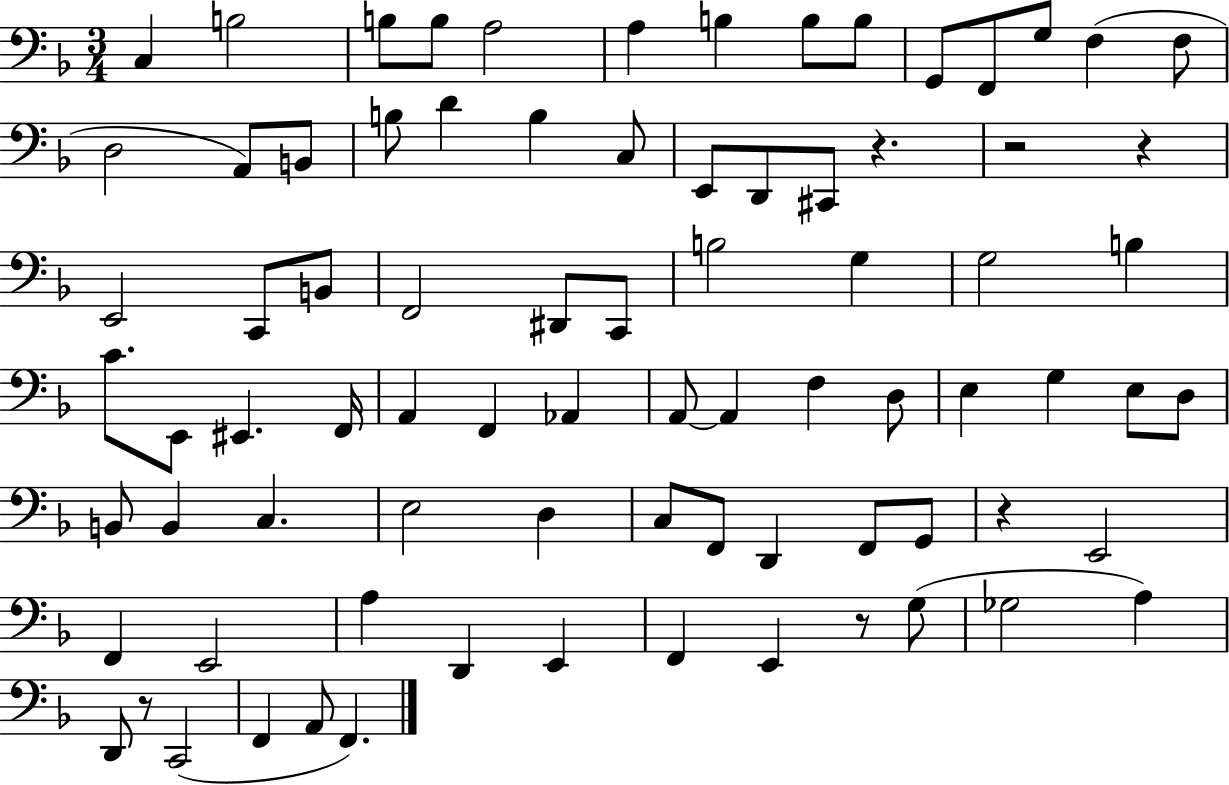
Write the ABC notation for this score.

X:1
T:
M:3/4
L:1/8
K:F clef=bass
C,2 =B,4 | =B, =B, A,4 | A,2 =B,2 =B, =B, | G,, F,, G, (F,2 F, |
D,4 A,,) =B,, | =B, D2 =B,2 C, | E,, D,, ^C,, z3 | z4 z2 |
E,,4 C,, =B,, | F,,4 ^D,, C,, | =B,4 G,2 | G,4 =B,2 |
C3/2 E,, ^E,,3 F,,/2 | A,,2 F,,2 _A,,2 | A,,- A,,2 F,2 D, | E,2 G,2 E, D, |
=B,, =B,,2 C,3 | E,4 D,2 | C, F,, D,,2 F,, G,, | z2 E,,4 |
F,,2 E,,4 | A,2 D,,2 E,,2 | F,,2 E,,2 z (G, | _G,4 A,2) |
D,, z (C,,4 | F,,2 A,, F,,3) |]